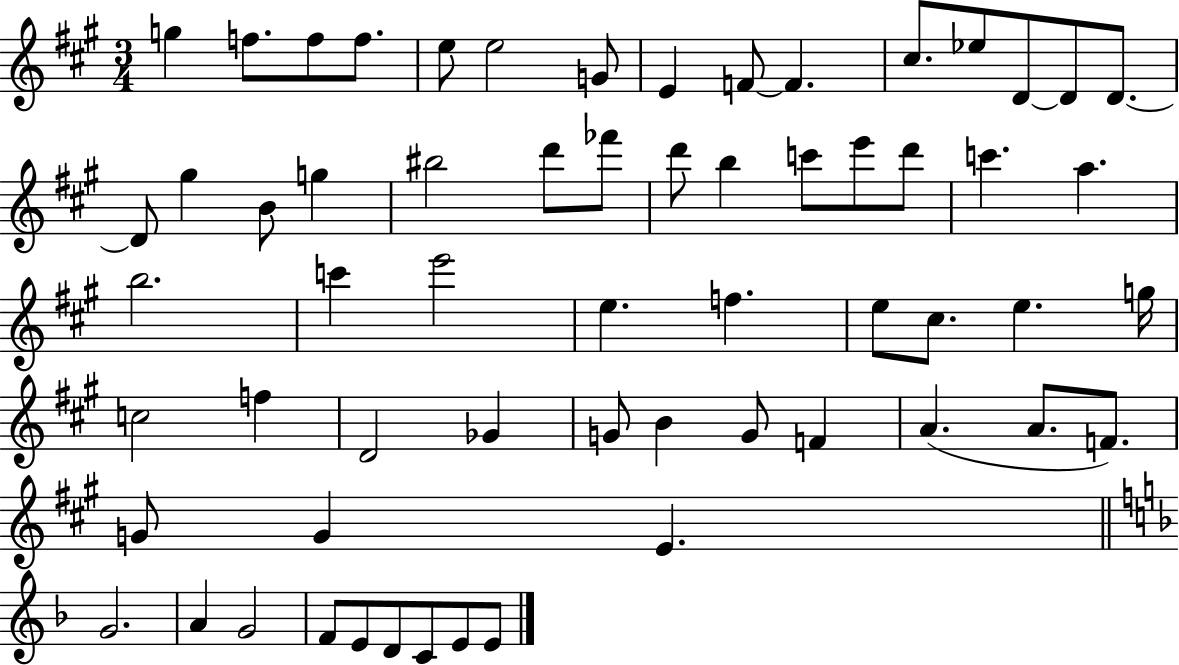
{
  \clef treble
  \numericTimeSignature
  \time 3/4
  \key a \major
  g''4 f''8. f''8 f''8. | e''8 e''2 g'8 | e'4 f'8~ f'4. | cis''8. ees''8 d'8~ d'8 d'8.~ | \break d'8 gis''4 b'8 g''4 | bis''2 d'''8 fes'''8 | d'''8 b''4 c'''8 e'''8 d'''8 | c'''4. a''4. | \break b''2. | c'''4 e'''2 | e''4. f''4. | e''8 cis''8. e''4. g''16 | \break c''2 f''4 | d'2 ges'4 | g'8 b'4 g'8 f'4 | a'4.( a'8. f'8.) | \break g'8 g'4 e'4. | \bar "||" \break \key f \major g'2. | a'4 g'2 | f'8 e'8 d'8 c'8 e'8 e'8 | \bar "|."
}